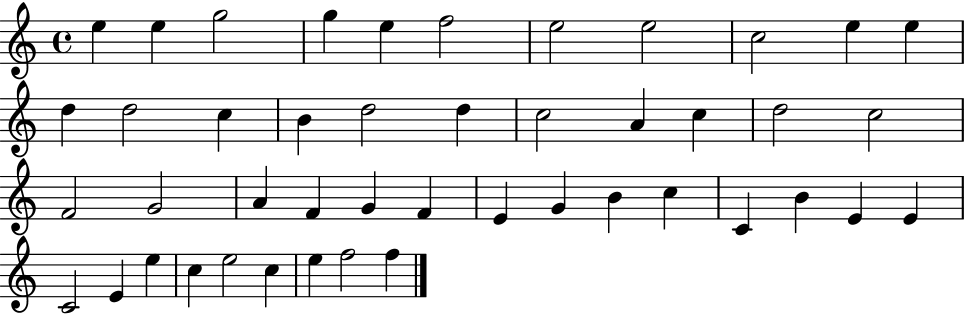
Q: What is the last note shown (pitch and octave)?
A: F5